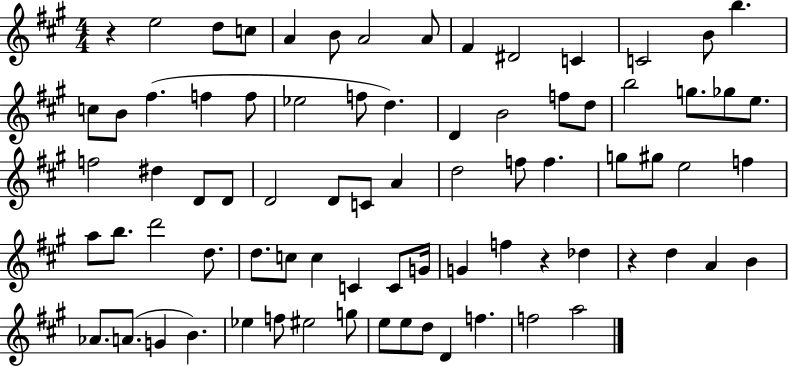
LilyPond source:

{
  \clef treble
  \numericTimeSignature
  \time 4/4
  \key a \major
  r4 e''2 d''8 c''8 | a'4 b'8 a'2 a'8 | fis'4 dis'2 c'4 | c'2 b'8 b''4. | \break c''8 b'8 fis''4.( f''4 f''8 | ees''2 f''8 d''4.) | d'4 b'2 f''8 d''8 | b''2 g''8. ges''8 e''8. | \break f''2 dis''4 d'8 d'8 | d'2 d'8 c'8 a'4 | d''2 f''8 f''4. | g''8 gis''8 e''2 f''4 | \break a''8 b''8. d'''2 d''8. | d''8. c''8 c''4 c'4 c'8 g'16 | g'4 f''4 r4 des''4 | r4 d''4 a'4 b'4 | \break aes'8. a'8.( g'4 b'4.) | ees''4 f''8 eis''2 g''8 | e''8 e''8 d''8 d'4 f''4. | f''2 a''2 | \break \bar "|."
}